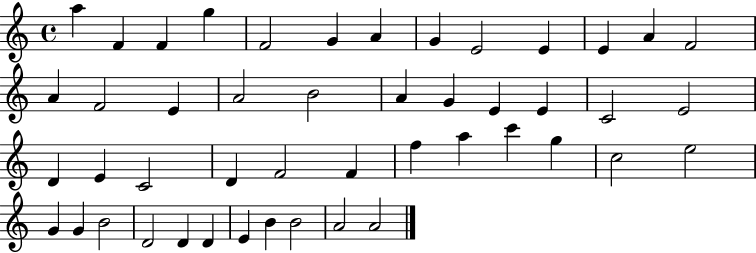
A5/q F4/q F4/q G5/q F4/h G4/q A4/q G4/q E4/h E4/q E4/q A4/q F4/h A4/q F4/h E4/q A4/h B4/h A4/q G4/q E4/q E4/q C4/h E4/h D4/q E4/q C4/h D4/q F4/h F4/q F5/q A5/q C6/q G5/q C5/h E5/h G4/q G4/q B4/h D4/h D4/q D4/q E4/q B4/q B4/h A4/h A4/h